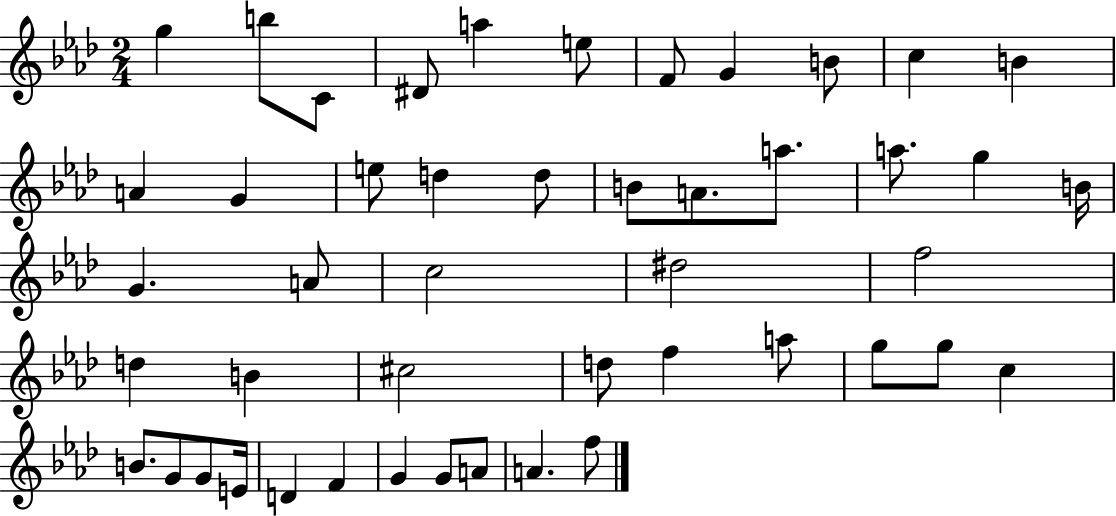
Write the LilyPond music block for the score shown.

{
  \clef treble
  \numericTimeSignature
  \time 2/4
  \key aes \major
  g''4 b''8 c'8 | dis'8 a''4 e''8 | f'8 g'4 b'8 | c''4 b'4 | \break a'4 g'4 | e''8 d''4 d''8 | b'8 a'8. a''8. | a''8. g''4 b'16 | \break g'4. a'8 | c''2 | dis''2 | f''2 | \break d''4 b'4 | cis''2 | d''8 f''4 a''8 | g''8 g''8 c''4 | \break b'8. g'8 g'8 e'16 | d'4 f'4 | g'4 g'8 a'8 | a'4. f''8 | \break \bar "|."
}